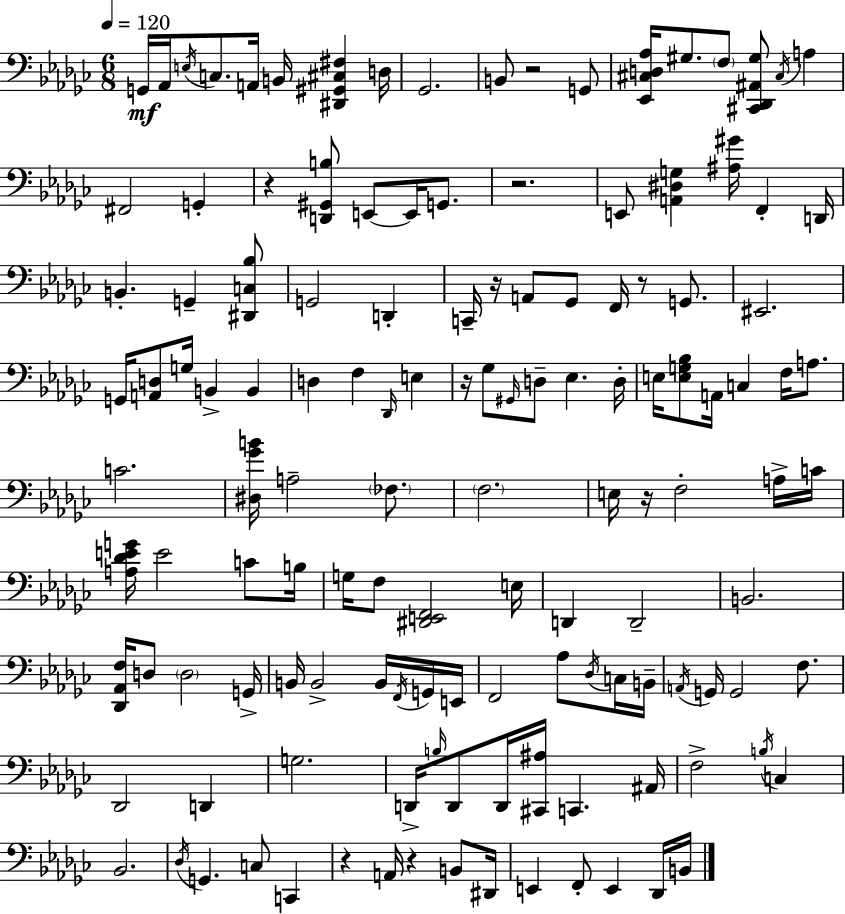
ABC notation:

X:1
T:
M:6/8
L:1/8
Q:1/4=120
K:Ebm clef=bass
!mf!=G,,/2 A,,/2 {/=E,/2} =C,3/2 =A,,/2 =B,,/2 [^D,,^G,,^C,^F,]2 =D,/2 | G,,6 | =B,, z4 =G,, | [E,,^C,=D,A,]/2 ^G,3/2 F, [^C,,_D,,^A,,^G,] {/^C,/2} =A,2 |
^F,,4 .=G,,2 | z2 [=D,,^G,,=B,] =E,,- =E,,/2 =G,,3/2 | z6 | =E,, [=A,,^D,=G,]2 [^A,^G]/2 .F,,2 =D,,/2 |
.=B,,3 !tenuto!=G,,2 [^D,,=C,_B,] | =G,,4 .=D,,2 | !tenuto!=C,,/2 z/2 =A,, G,, F,,/2 z =G,,3/2 | ^E,,6 |
=G,,/2 [=A,,=D,] =G,/2 !accent!=B,,2 =B,,2 | =D,2 F,2 {_D,,/2} =E,2 | z/2 G, {^G,,/2} !tenuto!=D, E,3 .=D,/2 | =E,/2 [=E,=G,B,] =A,,/2 =C,2 F,/2 =A,3/2 |
=C6 | [^D,G=B]/2 !tenuto!=A,4 _F,3/2 | F,6 | =E,/2 z/2 .F,4 !accent!=A,/2 =C/2 |
[=A,D=E=G]/2 =E4 =C =B,/2 | =G,/2 F, [^D,,=E,,F,,]4 =E,/2 | =D,,2 !tenuto!=D,,4 | =B,,6 |
[D,,A,,F,]/2 =D, =D,4 !accent!=G,,/2 | =B,,/2 !accent!=B,,4 =B,,/2 {/F,,/2} =G,,/2 =E,,/2 | F,,4 A, {/D,/2} =C,/2 !tenuto!=B,,/2 | {/=A,,/2} =G,,/2 =G,,4 F,3/2 |
D,,4 =D,,2 | =G,6 | !accent!=D,,/2 {=B,/2} =D,, =D,,/2 [^C,,^A,]/2 =C,,3 ^A,,/2 | !accent!F,4 {/=B,/2} =C,2 |
B,,6 | {/D,/2} =G,,3 =C, =C,,2 | z2 =A,,/2 z2 =B,, ^D,,/2 | =E,,2 .F,, =E,,2 D,,/2 =B,,/2 |]